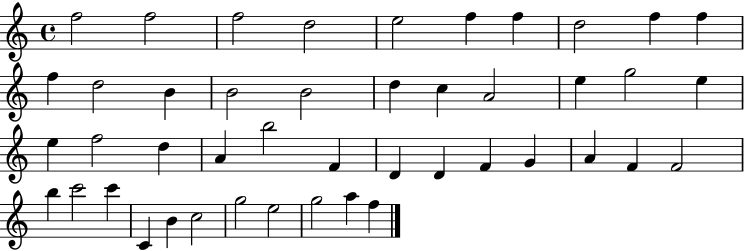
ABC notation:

X:1
T:
M:C
L:1/8
K:C
f4 f4 | f4 d4 | e4 f2 f2 | d4 f2 f2 |
f2 d4 B2 | B4 B4 | d2 c2 A4 | e2 g4 e2 |
e2 f4 d2 | A2 b4 F2 | D2 D2 F2 G2 | A2 F2 F4 |
b2 c'4 c'2 | C2 B2 c4 | g4 e4 | g4 a2 f2 |]